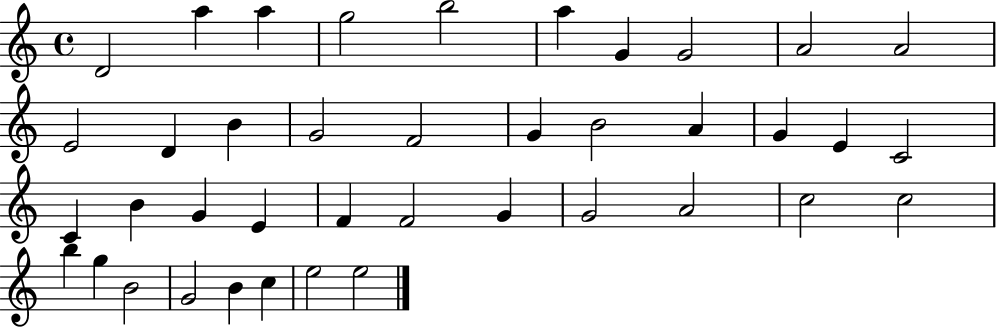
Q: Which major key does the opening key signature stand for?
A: C major